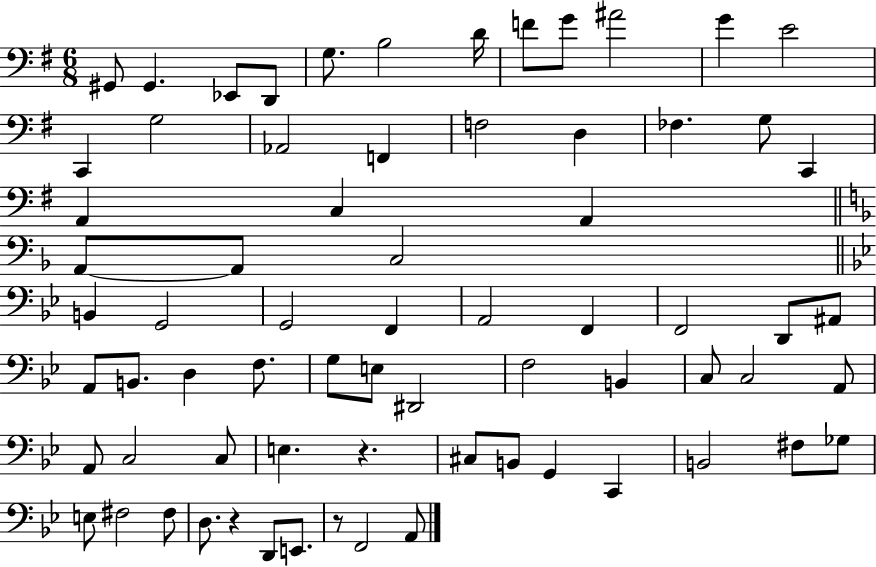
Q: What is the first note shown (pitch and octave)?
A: G#2